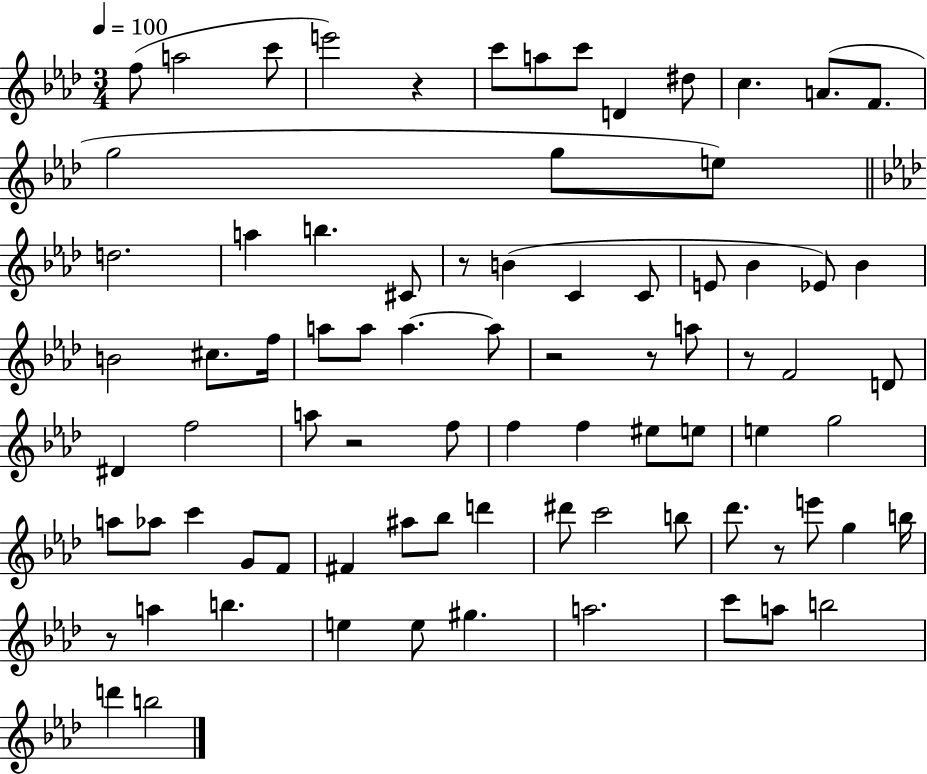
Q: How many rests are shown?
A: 8